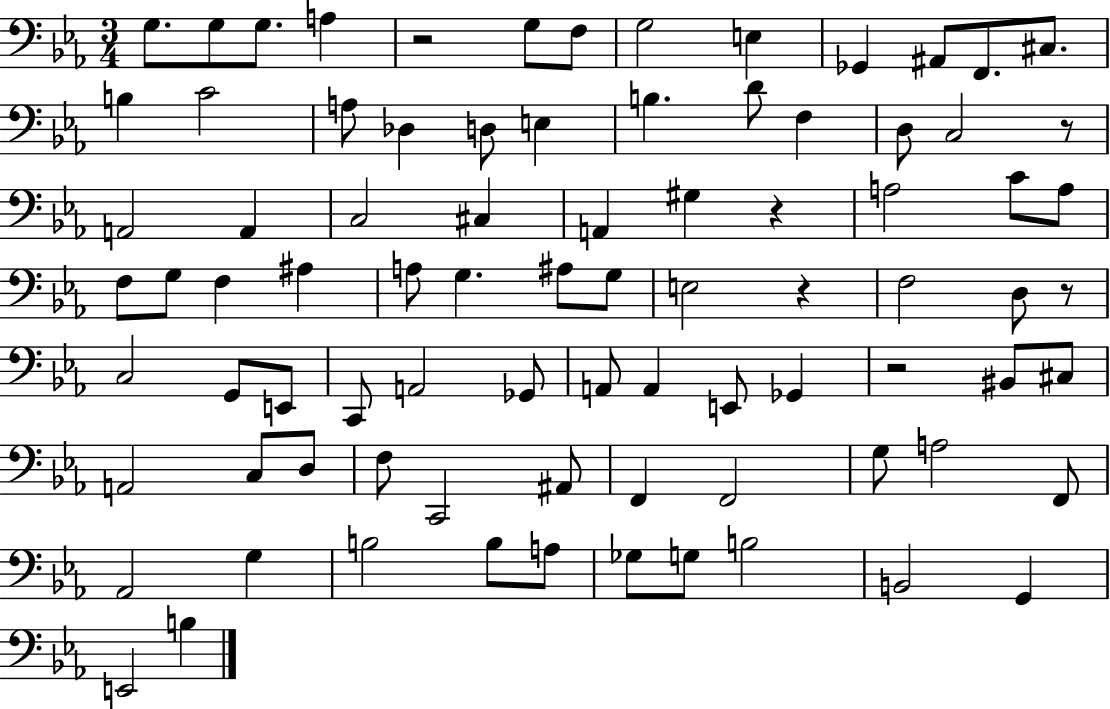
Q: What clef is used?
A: bass